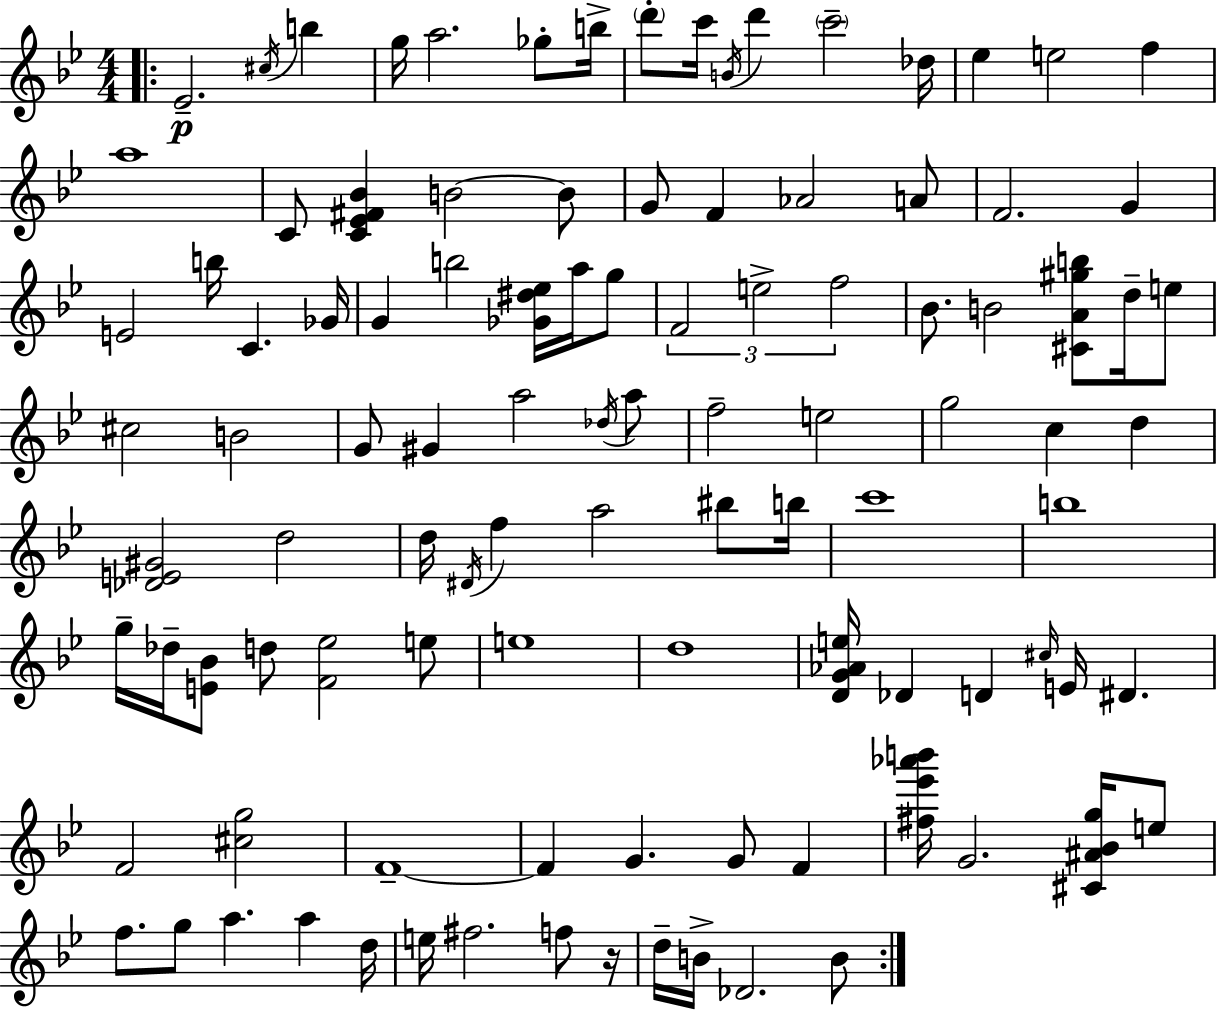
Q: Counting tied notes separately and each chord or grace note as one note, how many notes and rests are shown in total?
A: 104